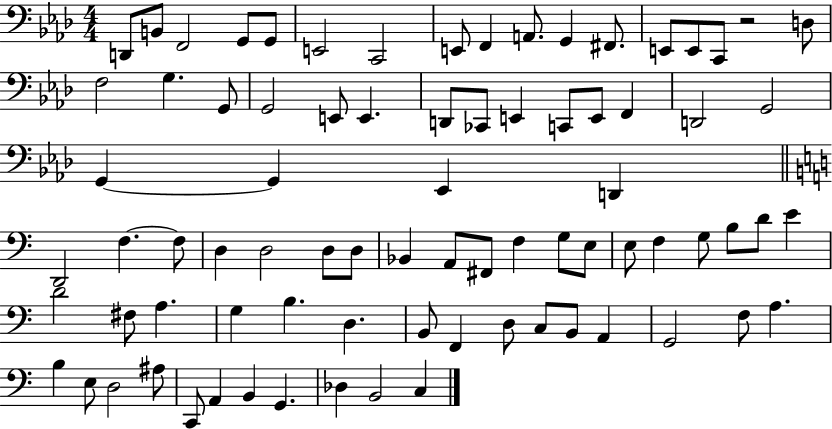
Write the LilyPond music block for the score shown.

{
  \clef bass
  \numericTimeSignature
  \time 4/4
  \key aes \major
  d,8 b,8 f,2 g,8 g,8 | e,2 c,2 | e,8 f,4 a,8. g,4 fis,8. | e,8 e,8 c,8 r2 d8 | \break f2 g4. g,8 | g,2 e,8 e,4. | d,8 ces,8 e,4 c,8 e,8 f,4 | d,2 g,2 | \break g,4~ g,4 ees,4 d,4 | \bar "||" \break \key c \major d,2 f4.~ f8 | d4 d2 d8 d8 | bes,4 a,8 fis,8 f4 g8 e8 | e8 f4 g8 b8 d'8 e'4 | \break d'2 fis8 a4. | g4 b4. d4. | b,8 f,4 d8 c8 b,8 a,4 | g,2 f8 a4. | \break b4 e8 d2 ais8 | c,8 a,4 b,4 g,4. | des4 b,2 c4 | \bar "|."
}